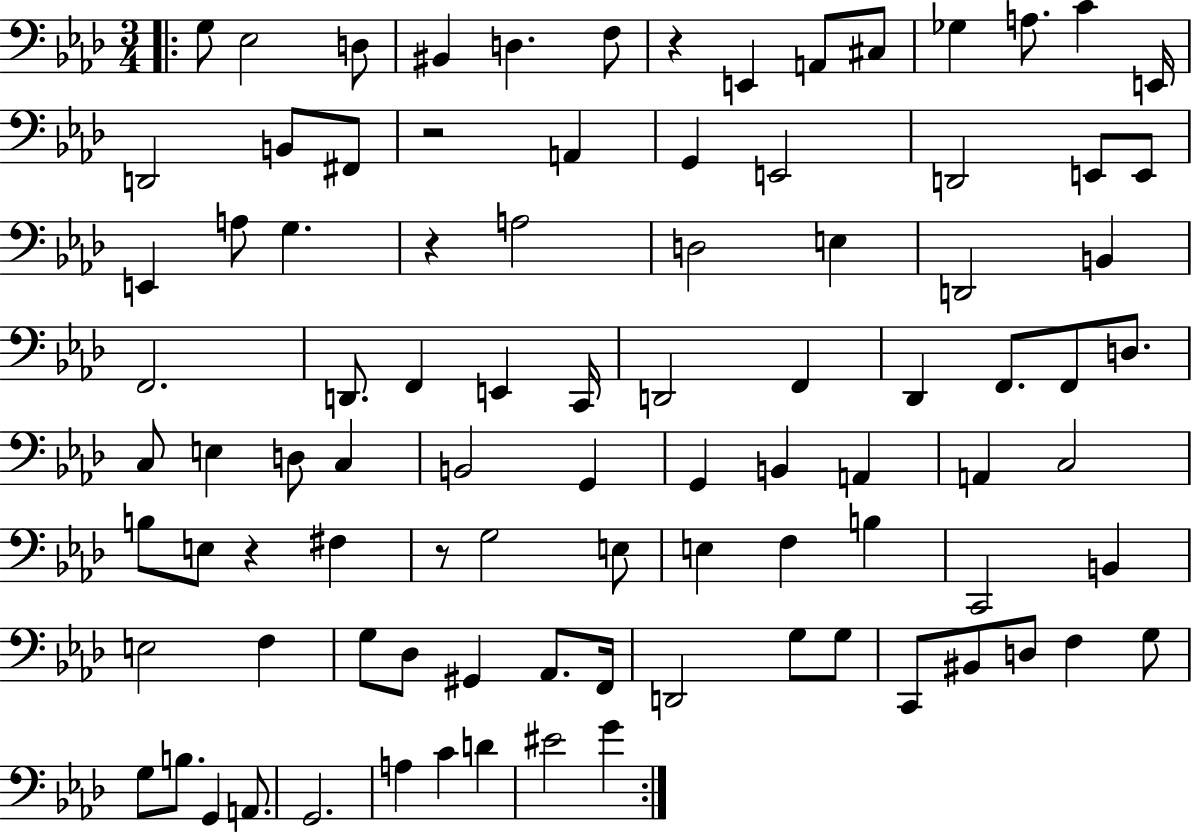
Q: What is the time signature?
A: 3/4